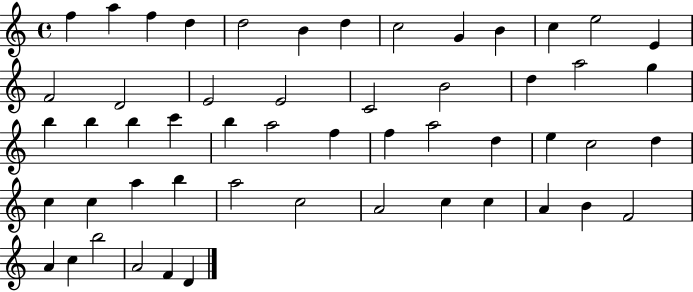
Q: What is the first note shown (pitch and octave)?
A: F5